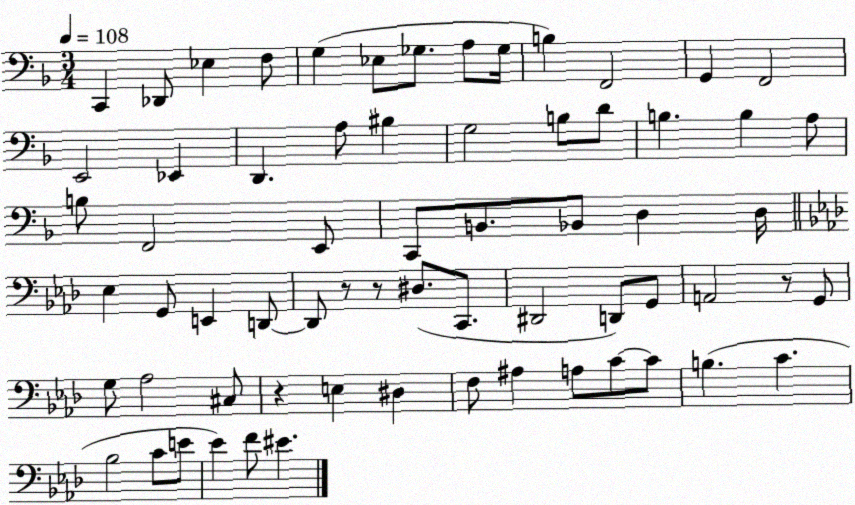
X:1
T:
M:3/4
L:1/8
Q:1/4=108
K:F clef=bass
C,,2 _D,, _E,2 F, | (G,2 _E, _G,3/2 A, _G,/2 | =B,2) F,,4 | G,,2 F,,4 |
E,,4 _E,,2 | D,,3 A, ^B,2 | G,4 =B, D | =B,3 =B,2 A, |
=B, F,,4 E,, | C,, =B,,3/2 _B,, D,2 D,/2 ||
K:Fm clef=bass
E,2 G,, =E,,2 =D,,- | =D,, z z (^D,3/2 C,,3/2 | ^D,,4 =D,,) G,, | =A,,4 z G,, |
G, A,4 ^C, | z2 =E,2 ^D,2 | F, ^A,2 =A, C- C | (=B,3 C3 |
B,4 C =E | E2) F ^E3 |]